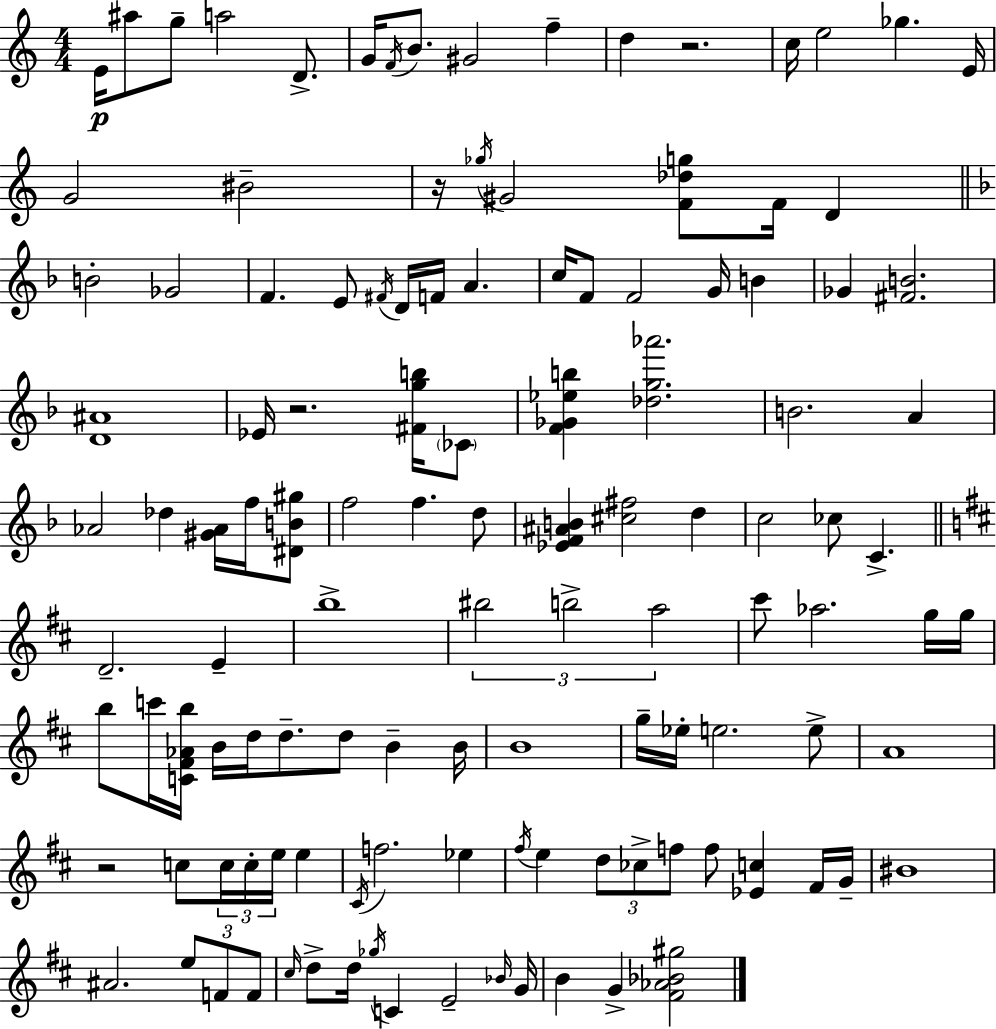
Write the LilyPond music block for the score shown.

{
  \clef treble
  \numericTimeSignature
  \time 4/4
  \key c \major
  e'16\p ais''8 g''8-- a''2 d'8.-> | g'16 \acciaccatura { f'16 } b'8. gis'2 f''4-- | d''4 r2. | c''16 e''2 ges''4. e'16 | \break g'2 bis'2-- | r16 \acciaccatura { ges''16 } gis'2 <f' des'' g''>8 f'16 d'4 | \bar "||" \break \key d \minor b'2-. ges'2 | f'4. e'8 \acciaccatura { fis'16 } d'16 f'16 a'4. | c''16 f'8 f'2 g'16 b'4 | ges'4 <fis' b'>2. | \break <d' ais'>1 | ees'16 r2. <fis' g'' b''>16 \parenthesize ces'8 | <f' ges' ees'' b''>4 <des'' g'' aes'''>2. | b'2. a'4 | \break aes'2 des''4 <gis' aes'>16 f''16 <dis' b' gis''>8 | f''2 f''4. d''8 | <ees' f' ais' b'>4 <cis'' fis''>2 d''4 | c''2 ces''8 c'4.-> | \break \bar "||" \break \key b \minor d'2.-- e'4-- | b''1-> | \tuplet 3/2 { bis''2 b''2-> a''2 } | cis'''8 aes''2. g''16 g''16 | \break b''8 c'''16 <c' fis' aes' b''>16 b'16 d''16 d''8.-- d''8 b'4-- b'16 | b'1 | g''16-- ees''16-. e''2. e''8-> | a'1 | \break r2 c''8 \tuplet 3/2 { c''16 c''16-. e''16 } e''4 | \acciaccatura { cis'16 } f''2. ees''4 | \acciaccatura { fis''16 } e''4 \tuplet 3/2 { d''8 ces''8-> f''8 } f''8 <ees' c''>4 fis'16 g'16-- | bis'1 | \break ais'2. \tuplet 3/2 { e''8 f'8 f'8 } | \grace { cis''16 } d''8-> d''16 \acciaccatura { ges''16 } c'4 e'2-- \grace { bes'16 } g'16 | b'4 g'4-> <fis' aes' bes' gis''>2 | \bar "|."
}